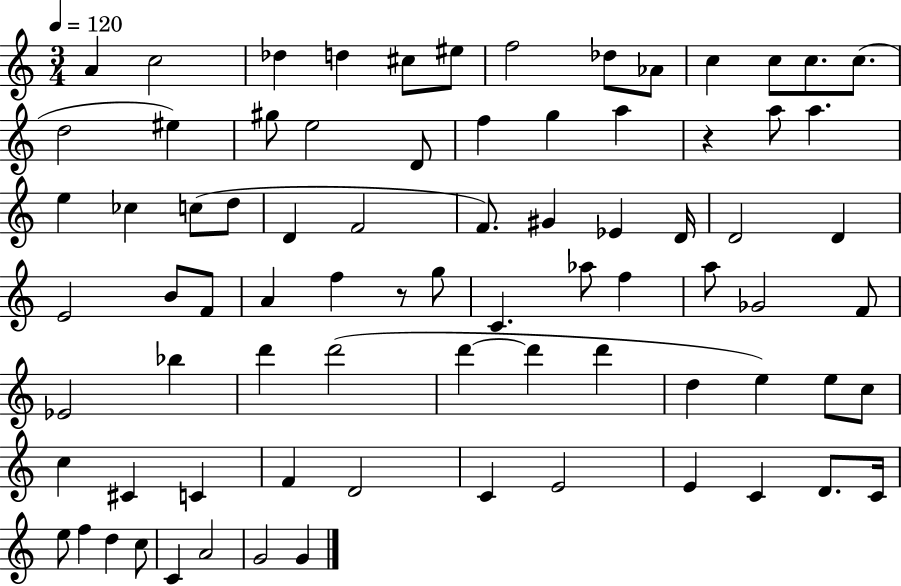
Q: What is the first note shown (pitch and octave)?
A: A4